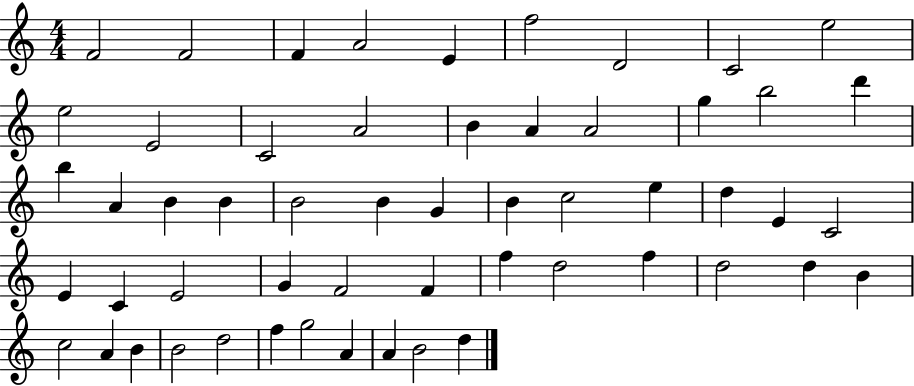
F4/h F4/h F4/q A4/h E4/q F5/h D4/h C4/h E5/h E5/h E4/h C4/h A4/h B4/q A4/q A4/h G5/q B5/h D6/q B5/q A4/q B4/q B4/q B4/h B4/q G4/q B4/q C5/h E5/q D5/q E4/q C4/h E4/q C4/q E4/h G4/q F4/h F4/q F5/q D5/h F5/q D5/h D5/q B4/q C5/h A4/q B4/q B4/h D5/h F5/q G5/h A4/q A4/q B4/h D5/q